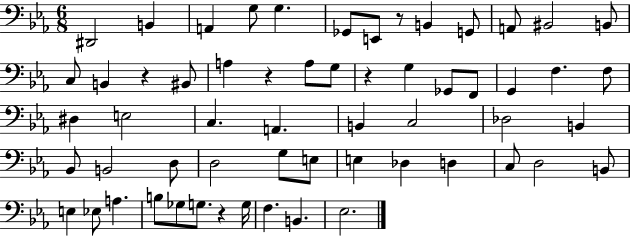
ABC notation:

X:1
T:
M:6/8
L:1/8
K:Eb clef=bass
^D,,4 =B,,2 | =A,,2 G, G,3 | _G,, =E,, z =B,,2 =G,, | =A,, ^B,,4 =B,, |
C, =B,,2 z2 ^B,, | =A,2 z2 =A, G, | z2 G,2 _G,, F,, | G,,2 F,3 F, |
^D,2 =E,4 | C,3 =A,,3 | =B,,2 C,4 | _D,4 =B,,2 |
B,, =B,,4 D, | D,4 G, =E, | =E,2 _D,2 =D,2 | C, D,4 =B,, |
=E,2 _E, =A,3 | =B, _G, =G,3/2 z2 =G,/2 | F,3 =B,,3 | E,6 |]